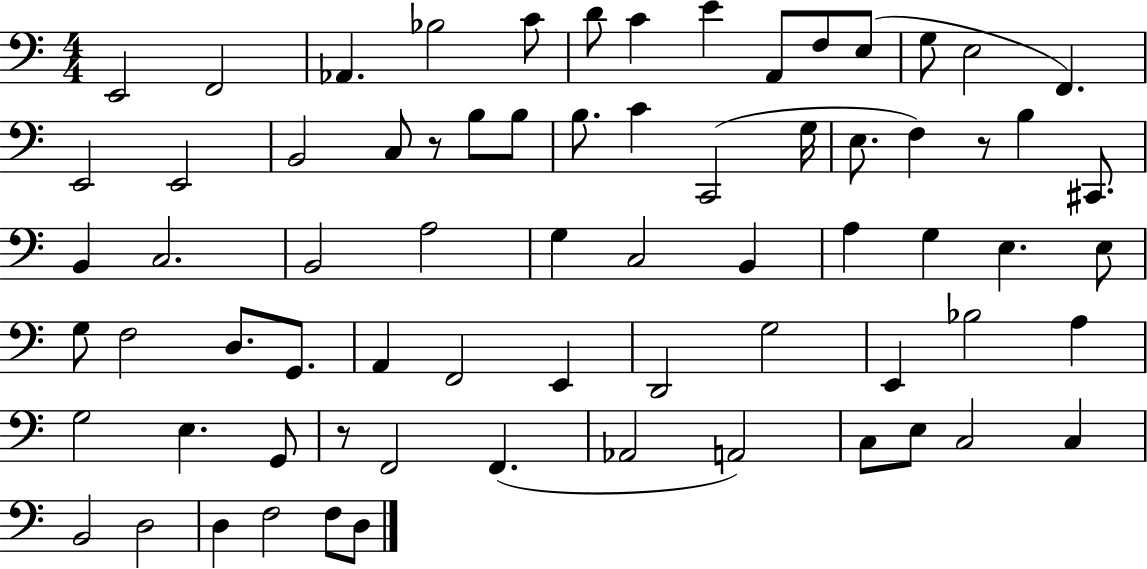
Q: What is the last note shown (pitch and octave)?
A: D3